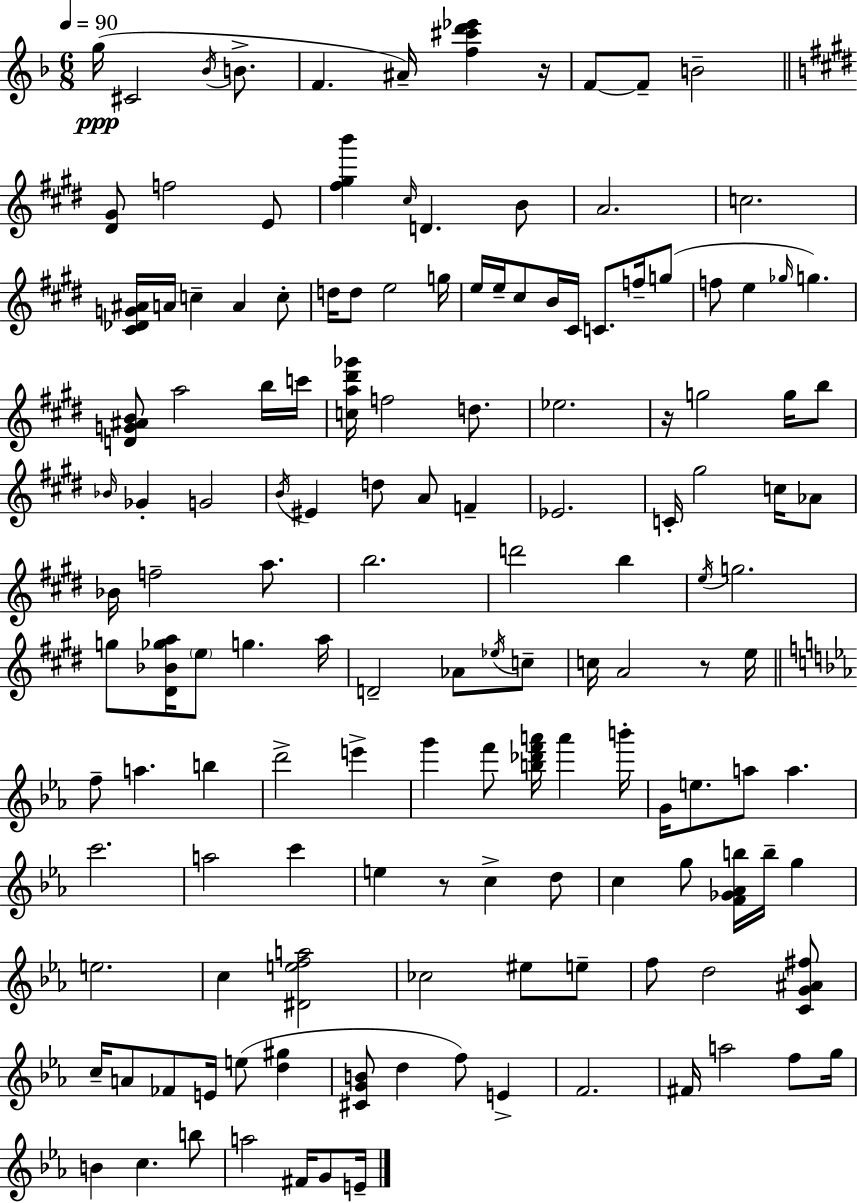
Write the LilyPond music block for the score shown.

{
  \clef treble
  \numericTimeSignature
  \time 6/8
  \key d \minor
  \tempo 4 = 90
  g''16(\ppp cis'2 \acciaccatura { bes'16 } b'8.-> | f'4. ais'16--) <f'' cis''' d''' ees'''>4 r16 | f'8~ f'8-- b'2-- | \bar "||" \break \key e \major <dis' gis'>8 f''2 e'8 | <fis'' gis'' b'''>4 \grace { cis''16 } d'4. b'8 | a'2. | c''2. | \break <cis' des' g' ais'>16 a'16 c''4-- a'4 c''8-. | d''16 d''8 e''2 g''16 | e''16 e''16-- cis''8 b'16 cis'16 c'8. f''16-- g''8( | f''8 e''4 \grace { ges''16 } g''4.) | \break <d' g' ais' b'>8 a''2 b''16 c'''16 | <c'' a'' dis''' ges'''>16 f''2 d''8. | ees''2. | r16 g''2 g''16 b''8 | \break \grace { bes'16 } ges'4-. g'2 | \acciaccatura { b'16 } eis'4 d''8 a'8 f'4-- | ees'2. | c'16-. gis''2 c''16 aes'8 | \break bes'16 f''2-- a''8. | b''2. | d'''2 b''4 | \acciaccatura { e''16 } g''2. | \break g''8 <dis' bes' ges'' a''>16 \parenthesize e''8 g''4. a''16 | d'2-- aes'8 \acciaccatura { ees''16 } c''8-- | c''16 a'2 r8 e''16 | \bar "||" \break \key ees \major f''8-- a''4. b''4 | d'''2-> e'''4-> | g'''4 f'''8 <b'' des''' f''' a'''>16 a'''4 b'''16-. | g'16 e''8. a''8 a''4. | \break c'''2. | a''2 c'''4 | e''4 r8 c''4-> d''8 | c''4 g''8 <f' ges' aes' b''>16 b''16-- g''4 | \break e''2. | c''4 <dis' e'' f'' a''>2 | ces''2 eis''8 e''8-- | f''8 d''2 <c' g' ais' fis''>8 | \break c''16-- a'8 fes'8 e'16 e''8( <d'' gis''>4 | <cis' g' b'>8 d''4 f''8) e'4-> | f'2. | fis'16 a''2 f''8 g''16 | \break b'4 c''4. b''8 | a''2 fis'16 g'8 e'16-- | \bar "|."
}